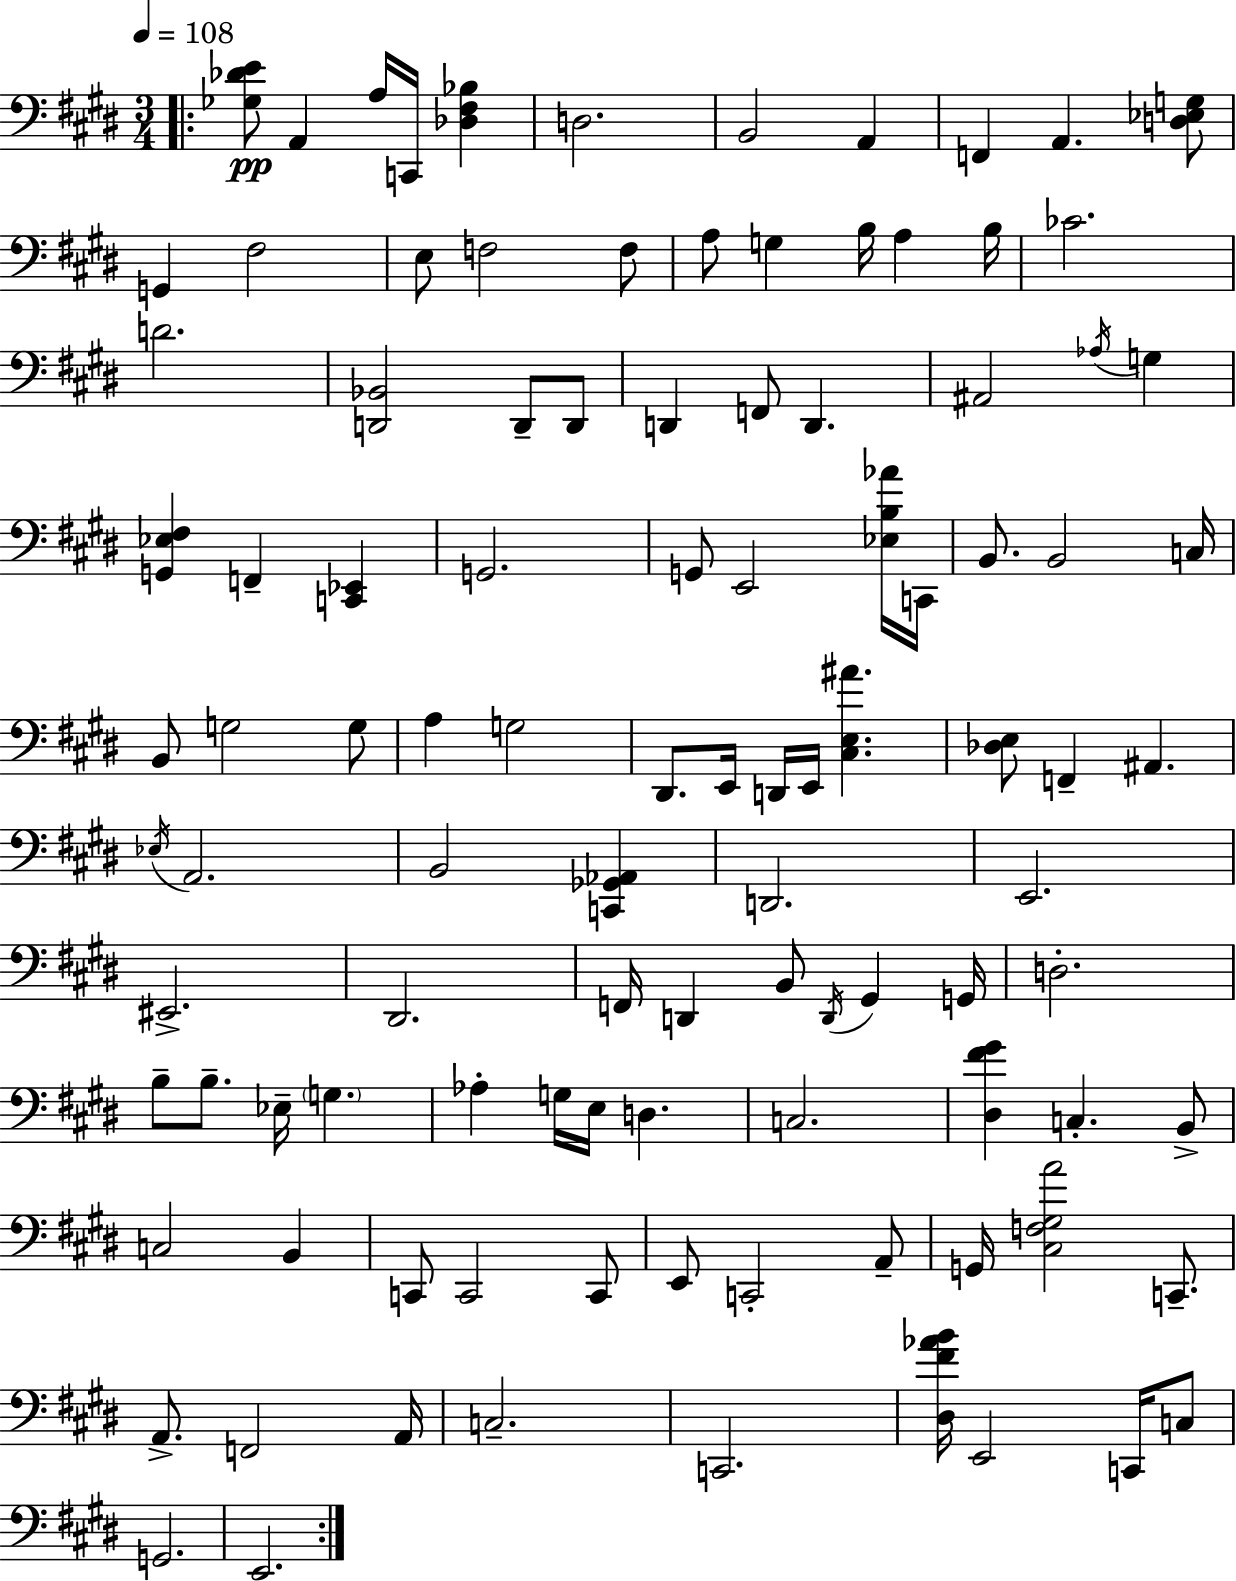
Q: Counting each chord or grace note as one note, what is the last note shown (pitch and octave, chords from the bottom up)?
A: E2